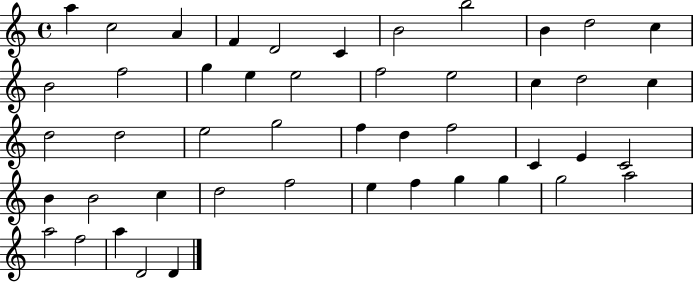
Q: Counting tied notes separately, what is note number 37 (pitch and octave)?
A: E5